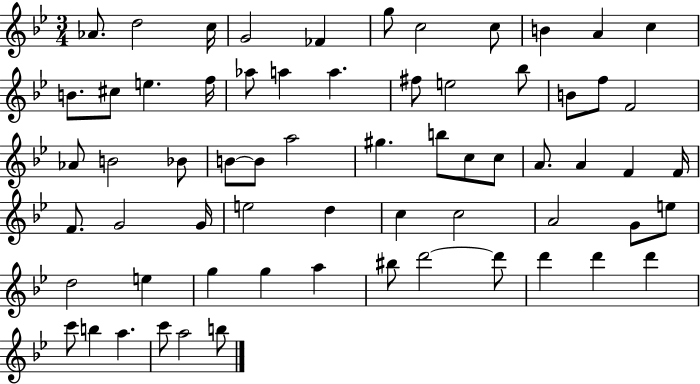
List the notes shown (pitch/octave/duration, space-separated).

Ab4/e. D5/h C5/s G4/h Fb4/q G5/e C5/h C5/e B4/q A4/q C5/q B4/e. C#5/e E5/q. F5/s Ab5/e A5/q A5/q. F#5/e E5/h Bb5/e B4/e F5/e F4/h Ab4/e B4/h Bb4/e B4/e B4/e A5/h G#5/q. B5/e C5/e C5/e A4/e. A4/q F4/q F4/s F4/e. G4/h G4/s E5/h D5/q C5/q C5/h A4/h G4/e E5/e D5/h E5/q G5/q G5/q A5/q B#5/e D6/h D6/e D6/q D6/q D6/q C6/e B5/q A5/q. C6/e A5/h B5/e